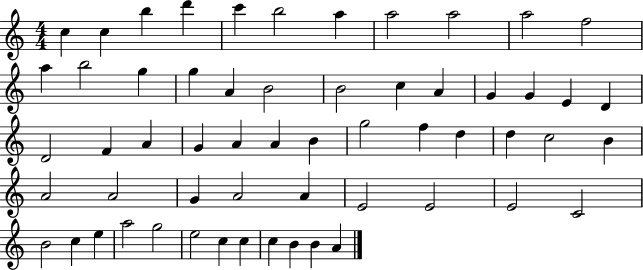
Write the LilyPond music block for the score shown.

{
  \clef treble
  \numericTimeSignature
  \time 4/4
  \key c \major
  c''4 c''4 b''4 d'''4 | c'''4 b''2 a''4 | a''2 a''2 | a''2 f''2 | \break a''4 b''2 g''4 | g''4 a'4 b'2 | b'2 c''4 a'4 | g'4 g'4 e'4 d'4 | \break d'2 f'4 a'4 | g'4 a'4 a'4 b'4 | g''2 f''4 d''4 | d''4 c''2 b'4 | \break a'2 a'2 | g'4 a'2 a'4 | e'2 e'2 | e'2 c'2 | \break b'2 c''4 e''4 | a''2 g''2 | e''2 c''4 c''4 | c''4 b'4 b'4 a'4 | \break \bar "|."
}